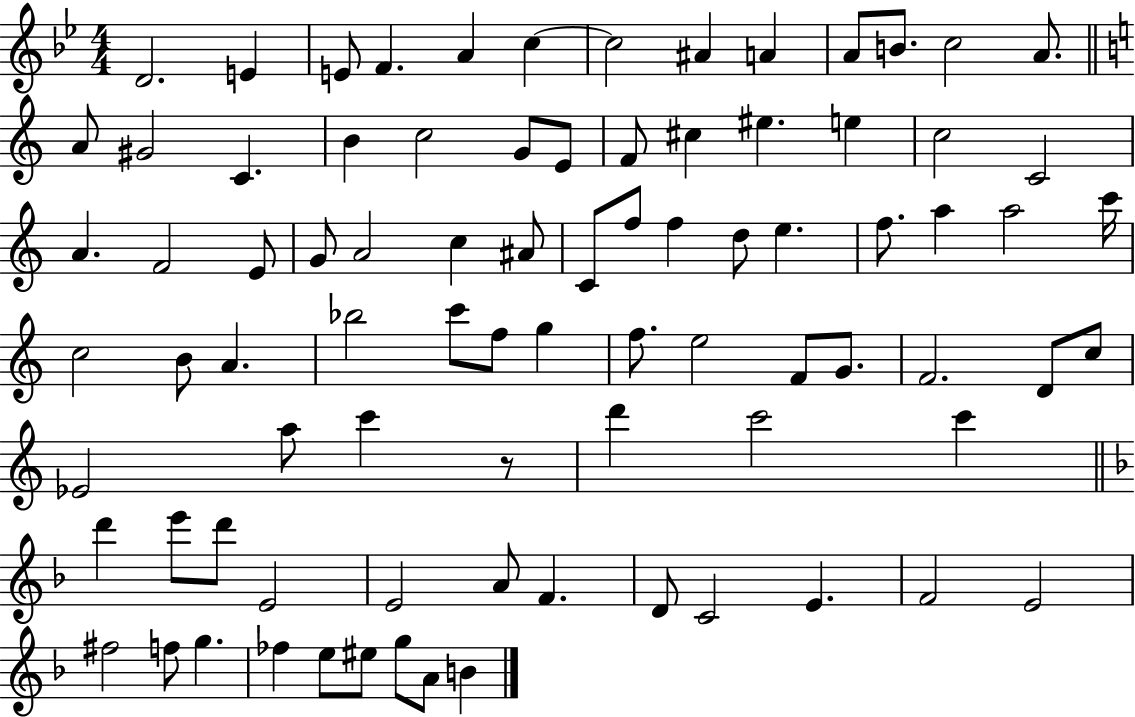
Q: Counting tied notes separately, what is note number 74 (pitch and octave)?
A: E4